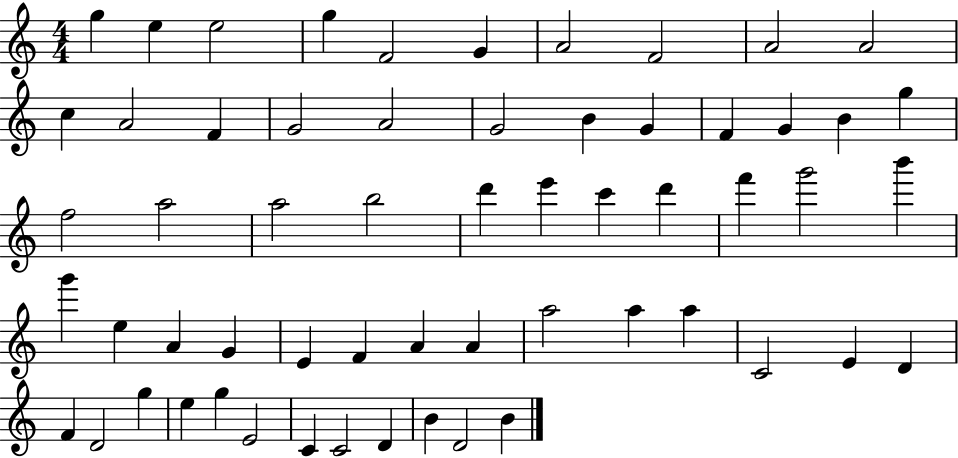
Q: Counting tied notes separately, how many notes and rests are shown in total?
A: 59